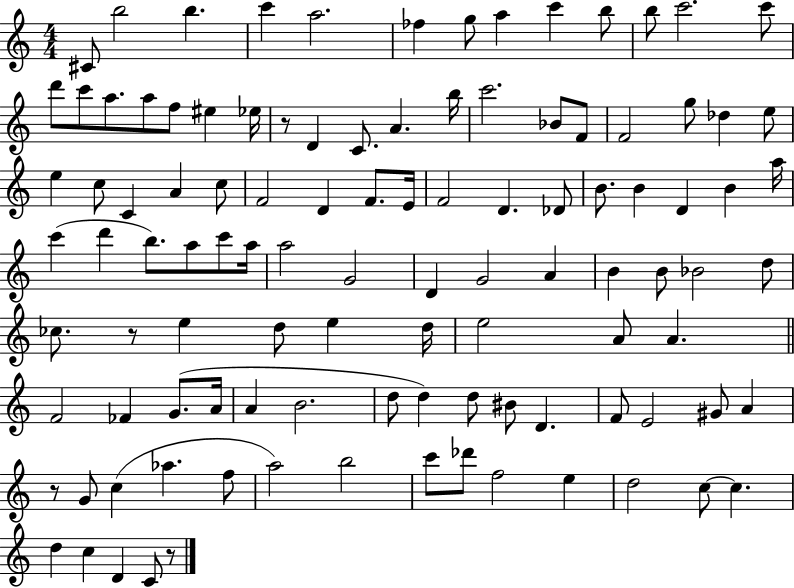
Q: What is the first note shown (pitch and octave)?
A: C#4